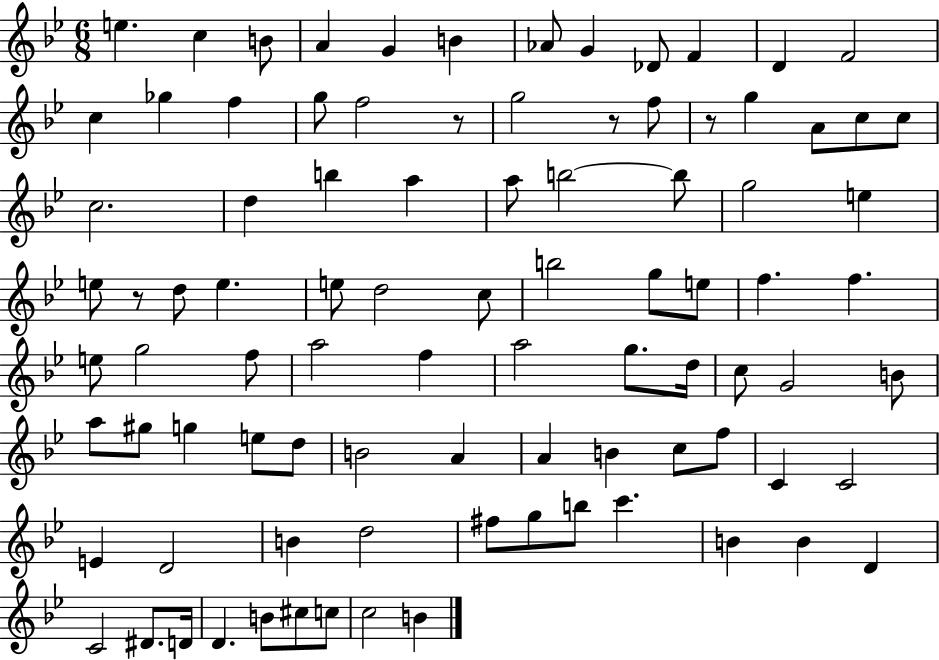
E5/q. C5/q B4/e A4/q G4/q B4/q Ab4/e G4/q Db4/e F4/q D4/q F4/h C5/q Gb5/q F5/q G5/e F5/h R/e G5/h R/e F5/e R/e G5/q A4/e C5/e C5/e C5/h. D5/q B5/q A5/q A5/e B5/h B5/e G5/h E5/q E5/e R/e D5/e E5/q. E5/e D5/h C5/e B5/h G5/e E5/e F5/q. F5/q. E5/e G5/h F5/e A5/h F5/q A5/h G5/e. D5/s C5/e G4/h B4/e A5/e G#5/e G5/q E5/e D5/e B4/h A4/q A4/q B4/q C5/e F5/e C4/q C4/h E4/q D4/h B4/q D5/h F#5/e G5/e B5/e C6/q. B4/q B4/q D4/q C4/h D#4/e. D4/s D4/q. B4/e C#5/e C5/e C5/h B4/q